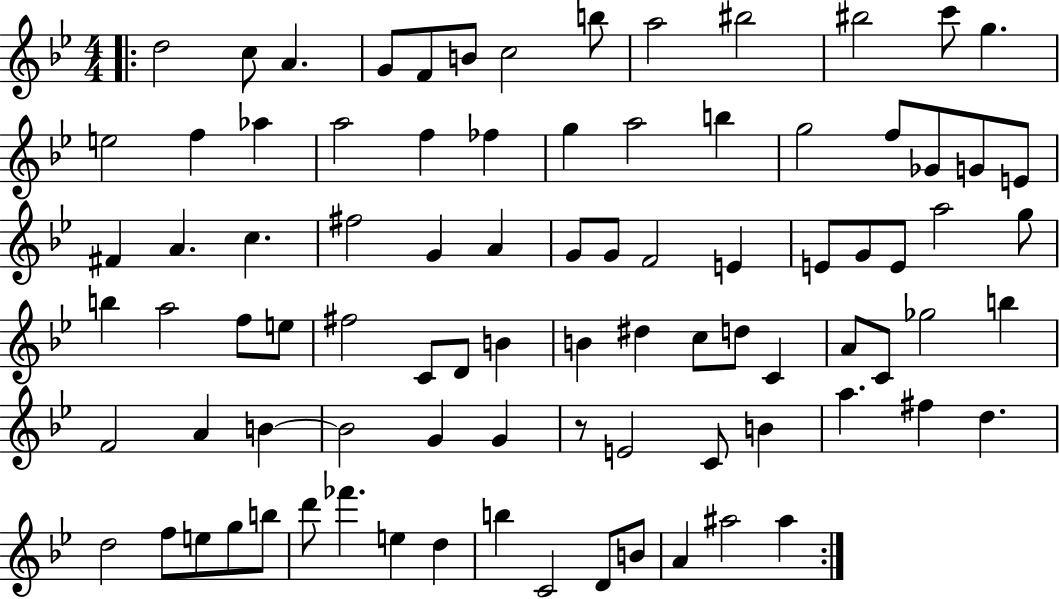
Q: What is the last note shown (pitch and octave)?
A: A#5